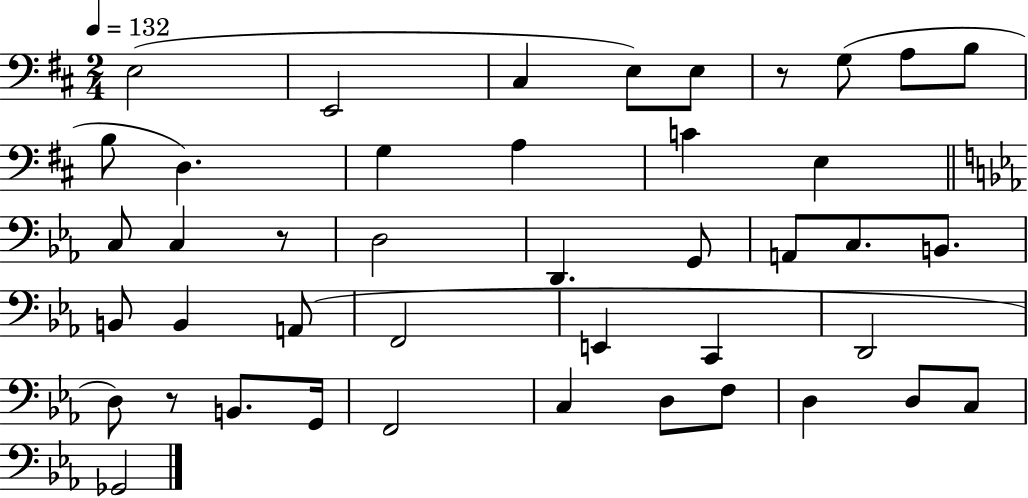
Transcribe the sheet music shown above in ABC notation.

X:1
T:
M:2/4
L:1/8
Q:1/4=132
K:D clef=bass
(E,4 | E,,4 | C,2 E,) E, | z (G, A, B, |
B, D,3) | G,2 A,2 | =C2 E,2 ||
K:Cm clef=bass
C, C,2 z | D,4 | D,,3 G,, | =A,, C,3/2 =B,,3/2 |
=B,, =B,,2 (=A,, | F,,4 | =E,,2 C,,2 | D,,4 |
D,) z =B,,3/2 G,,/2 | F,,4 | C,2 D, F, | D,2 D, C, |
_G,,4 |]